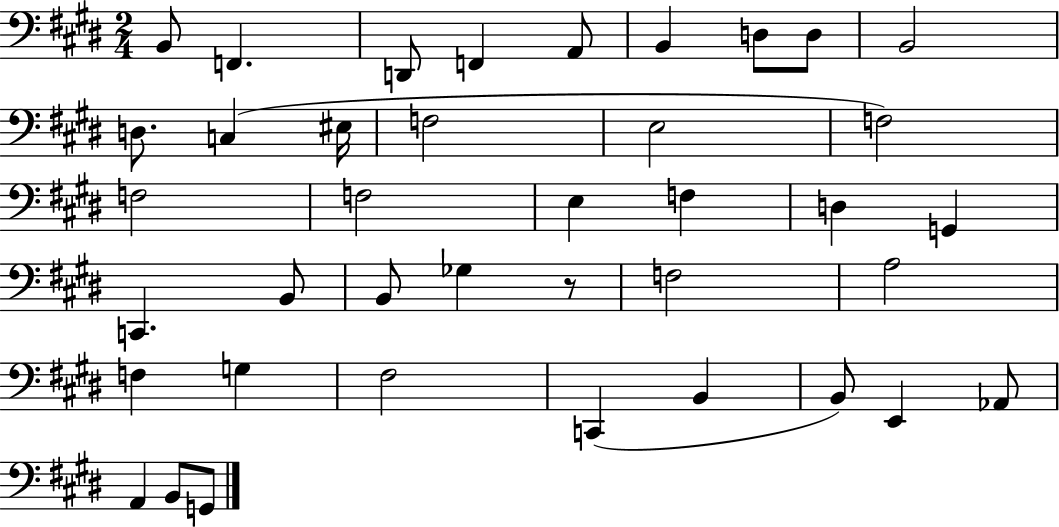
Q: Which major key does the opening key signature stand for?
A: E major